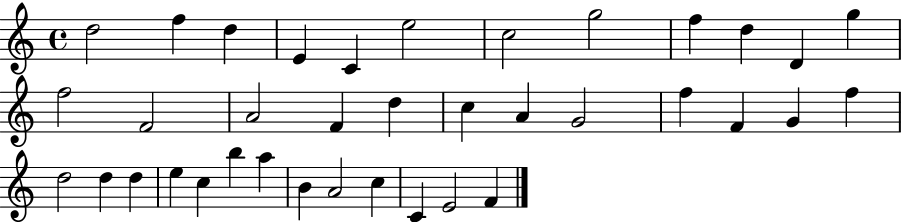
X:1
T:
M:C
L:1/8
K:C
d4 f2 d2 | E2 C2 e4 | c4 g4 | f2 d2 D2 g2 |
f4 F4 | A4 F2 d2 | c2 A2 G4 | f2 F2 G2 f2 |
d4 d2 d2 | e2 c2 b2 a2 | B2 A4 c2 | C2 E4 F2 |]